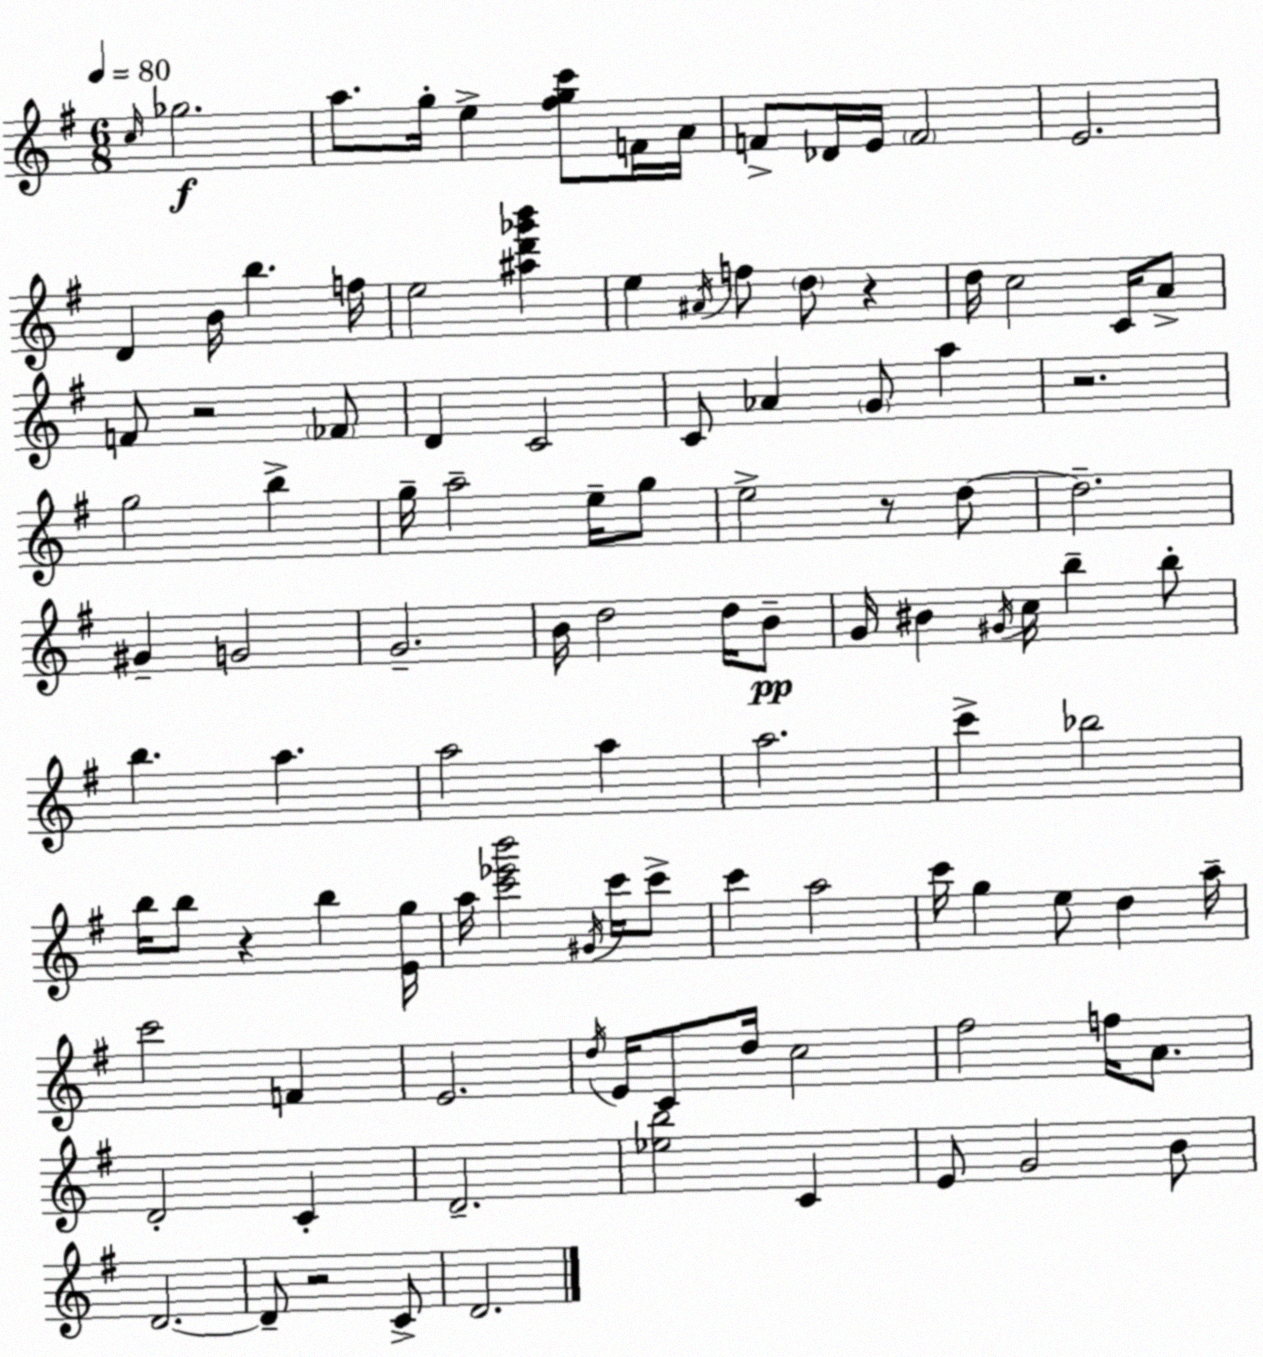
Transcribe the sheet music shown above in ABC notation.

X:1
T:
M:6/8
L:1/8
Q:1/4=80
K:Em
{c/2} !f!_g6 | a3/2 .g/2 !accent!e2 [fgc'] =F/2 A/2 | !accent!=F _D/2 E/2 =F4 | E6 |
D2 B/2 b3 =f/2 | e4 [^ad'_g'b']2 | e2 {/^A/2} =f d z2 | d/2 c4 C/2 !accent!A |
=F z4 _F | D2 C4 | C _A2 G =a2 | z6 |
g4 !accent!b2 | !tenuto!g/2 !tenuto!a4 !tenuto!e/2 g | !accent!e4 z d- | !tenuto!d6 |
!tenuto!^G2 =G4 | !tenuto!G6 | B/2 d4 d/2 !pp!!tenuto!B | G/2 ^B2 {/^G/2} c/2 !tenuto!=b2 .=b |
b3 a3 | a4 a2 | a6 | !accent!c'2 _b4 |
b/2 b z2 b2 [Eg]/2 | a/2 [c'_e'b']4 {/^G/2} c'/2 !accent!c' | c'2 a4 | c'/2 g2 e d2 !tenuto!a/2 |
c'4 =F2 | E6 | {/d/2} E/2 C d/2 c4 | f4 =f/2 A3/2 |
.D4 .C2 | !tenuto!D6 | [_eb]4 C2 | E G4 B |
D6- | !tenuto!D z4 !accent!C | D6 |]